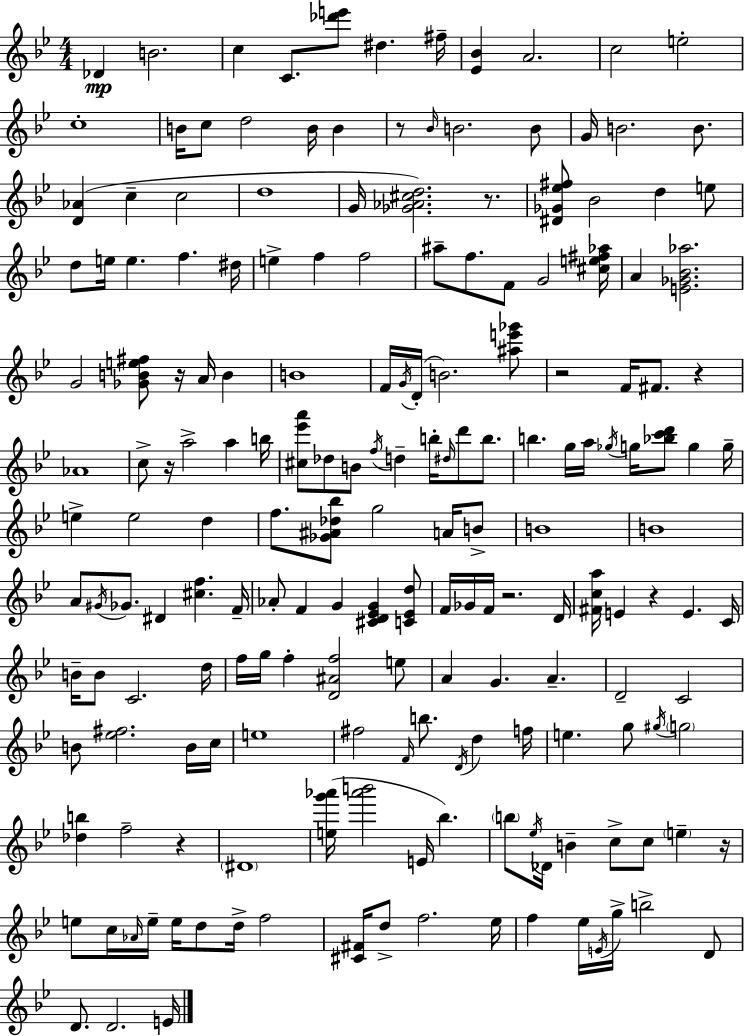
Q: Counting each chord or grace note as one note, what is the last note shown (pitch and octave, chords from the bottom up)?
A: E4